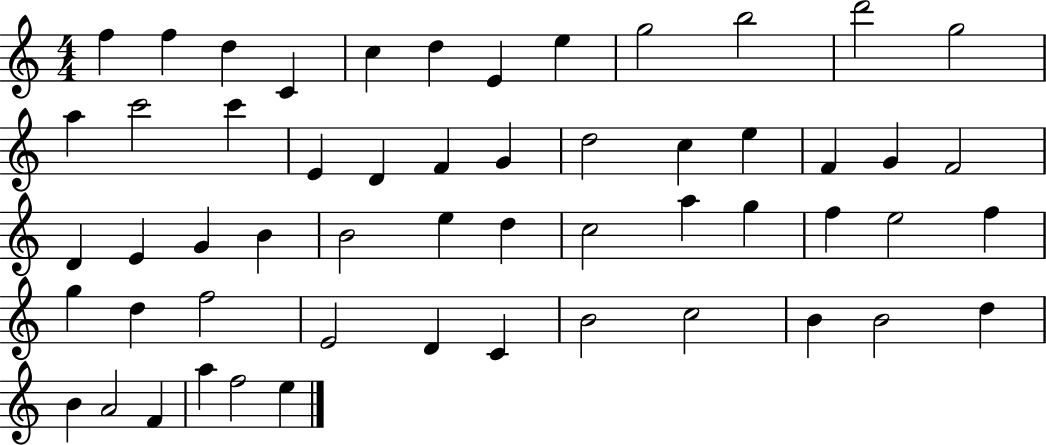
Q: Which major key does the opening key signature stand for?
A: C major